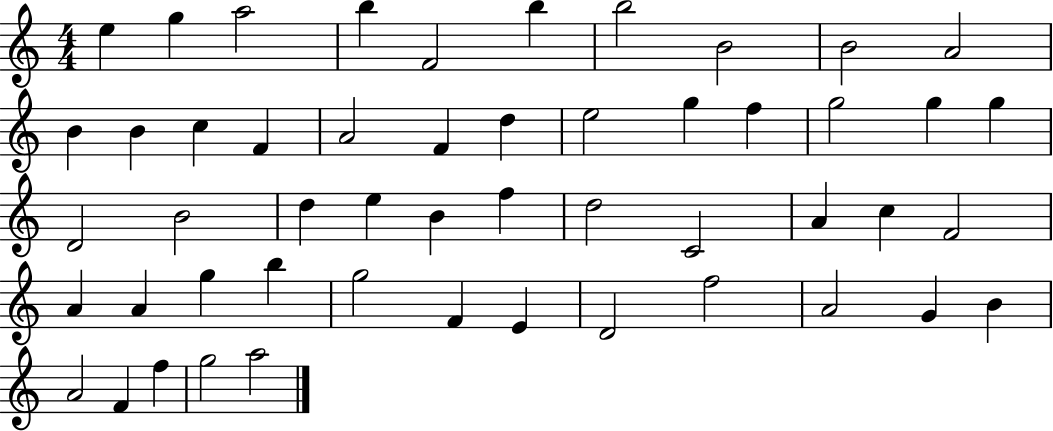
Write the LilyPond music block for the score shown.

{
  \clef treble
  \numericTimeSignature
  \time 4/4
  \key c \major
  e''4 g''4 a''2 | b''4 f'2 b''4 | b''2 b'2 | b'2 a'2 | \break b'4 b'4 c''4 f'4 | a'2 f'4 d''4 | e''2 g''4 f''4 | g''2 g''4 g''4 | \break d'2 b'2 | d''4 e''4 b'4 f''4 | d''2 c'2 | a'4 c''4 f'2 | \break a'4 a'4 g''4 b''4 | g''2 f'4 e'4 | d'2 f''2 | a'2 g'4 b'4 | \break a'2 f'4 f''4 | g''2 a''2 | \bar "|."
}